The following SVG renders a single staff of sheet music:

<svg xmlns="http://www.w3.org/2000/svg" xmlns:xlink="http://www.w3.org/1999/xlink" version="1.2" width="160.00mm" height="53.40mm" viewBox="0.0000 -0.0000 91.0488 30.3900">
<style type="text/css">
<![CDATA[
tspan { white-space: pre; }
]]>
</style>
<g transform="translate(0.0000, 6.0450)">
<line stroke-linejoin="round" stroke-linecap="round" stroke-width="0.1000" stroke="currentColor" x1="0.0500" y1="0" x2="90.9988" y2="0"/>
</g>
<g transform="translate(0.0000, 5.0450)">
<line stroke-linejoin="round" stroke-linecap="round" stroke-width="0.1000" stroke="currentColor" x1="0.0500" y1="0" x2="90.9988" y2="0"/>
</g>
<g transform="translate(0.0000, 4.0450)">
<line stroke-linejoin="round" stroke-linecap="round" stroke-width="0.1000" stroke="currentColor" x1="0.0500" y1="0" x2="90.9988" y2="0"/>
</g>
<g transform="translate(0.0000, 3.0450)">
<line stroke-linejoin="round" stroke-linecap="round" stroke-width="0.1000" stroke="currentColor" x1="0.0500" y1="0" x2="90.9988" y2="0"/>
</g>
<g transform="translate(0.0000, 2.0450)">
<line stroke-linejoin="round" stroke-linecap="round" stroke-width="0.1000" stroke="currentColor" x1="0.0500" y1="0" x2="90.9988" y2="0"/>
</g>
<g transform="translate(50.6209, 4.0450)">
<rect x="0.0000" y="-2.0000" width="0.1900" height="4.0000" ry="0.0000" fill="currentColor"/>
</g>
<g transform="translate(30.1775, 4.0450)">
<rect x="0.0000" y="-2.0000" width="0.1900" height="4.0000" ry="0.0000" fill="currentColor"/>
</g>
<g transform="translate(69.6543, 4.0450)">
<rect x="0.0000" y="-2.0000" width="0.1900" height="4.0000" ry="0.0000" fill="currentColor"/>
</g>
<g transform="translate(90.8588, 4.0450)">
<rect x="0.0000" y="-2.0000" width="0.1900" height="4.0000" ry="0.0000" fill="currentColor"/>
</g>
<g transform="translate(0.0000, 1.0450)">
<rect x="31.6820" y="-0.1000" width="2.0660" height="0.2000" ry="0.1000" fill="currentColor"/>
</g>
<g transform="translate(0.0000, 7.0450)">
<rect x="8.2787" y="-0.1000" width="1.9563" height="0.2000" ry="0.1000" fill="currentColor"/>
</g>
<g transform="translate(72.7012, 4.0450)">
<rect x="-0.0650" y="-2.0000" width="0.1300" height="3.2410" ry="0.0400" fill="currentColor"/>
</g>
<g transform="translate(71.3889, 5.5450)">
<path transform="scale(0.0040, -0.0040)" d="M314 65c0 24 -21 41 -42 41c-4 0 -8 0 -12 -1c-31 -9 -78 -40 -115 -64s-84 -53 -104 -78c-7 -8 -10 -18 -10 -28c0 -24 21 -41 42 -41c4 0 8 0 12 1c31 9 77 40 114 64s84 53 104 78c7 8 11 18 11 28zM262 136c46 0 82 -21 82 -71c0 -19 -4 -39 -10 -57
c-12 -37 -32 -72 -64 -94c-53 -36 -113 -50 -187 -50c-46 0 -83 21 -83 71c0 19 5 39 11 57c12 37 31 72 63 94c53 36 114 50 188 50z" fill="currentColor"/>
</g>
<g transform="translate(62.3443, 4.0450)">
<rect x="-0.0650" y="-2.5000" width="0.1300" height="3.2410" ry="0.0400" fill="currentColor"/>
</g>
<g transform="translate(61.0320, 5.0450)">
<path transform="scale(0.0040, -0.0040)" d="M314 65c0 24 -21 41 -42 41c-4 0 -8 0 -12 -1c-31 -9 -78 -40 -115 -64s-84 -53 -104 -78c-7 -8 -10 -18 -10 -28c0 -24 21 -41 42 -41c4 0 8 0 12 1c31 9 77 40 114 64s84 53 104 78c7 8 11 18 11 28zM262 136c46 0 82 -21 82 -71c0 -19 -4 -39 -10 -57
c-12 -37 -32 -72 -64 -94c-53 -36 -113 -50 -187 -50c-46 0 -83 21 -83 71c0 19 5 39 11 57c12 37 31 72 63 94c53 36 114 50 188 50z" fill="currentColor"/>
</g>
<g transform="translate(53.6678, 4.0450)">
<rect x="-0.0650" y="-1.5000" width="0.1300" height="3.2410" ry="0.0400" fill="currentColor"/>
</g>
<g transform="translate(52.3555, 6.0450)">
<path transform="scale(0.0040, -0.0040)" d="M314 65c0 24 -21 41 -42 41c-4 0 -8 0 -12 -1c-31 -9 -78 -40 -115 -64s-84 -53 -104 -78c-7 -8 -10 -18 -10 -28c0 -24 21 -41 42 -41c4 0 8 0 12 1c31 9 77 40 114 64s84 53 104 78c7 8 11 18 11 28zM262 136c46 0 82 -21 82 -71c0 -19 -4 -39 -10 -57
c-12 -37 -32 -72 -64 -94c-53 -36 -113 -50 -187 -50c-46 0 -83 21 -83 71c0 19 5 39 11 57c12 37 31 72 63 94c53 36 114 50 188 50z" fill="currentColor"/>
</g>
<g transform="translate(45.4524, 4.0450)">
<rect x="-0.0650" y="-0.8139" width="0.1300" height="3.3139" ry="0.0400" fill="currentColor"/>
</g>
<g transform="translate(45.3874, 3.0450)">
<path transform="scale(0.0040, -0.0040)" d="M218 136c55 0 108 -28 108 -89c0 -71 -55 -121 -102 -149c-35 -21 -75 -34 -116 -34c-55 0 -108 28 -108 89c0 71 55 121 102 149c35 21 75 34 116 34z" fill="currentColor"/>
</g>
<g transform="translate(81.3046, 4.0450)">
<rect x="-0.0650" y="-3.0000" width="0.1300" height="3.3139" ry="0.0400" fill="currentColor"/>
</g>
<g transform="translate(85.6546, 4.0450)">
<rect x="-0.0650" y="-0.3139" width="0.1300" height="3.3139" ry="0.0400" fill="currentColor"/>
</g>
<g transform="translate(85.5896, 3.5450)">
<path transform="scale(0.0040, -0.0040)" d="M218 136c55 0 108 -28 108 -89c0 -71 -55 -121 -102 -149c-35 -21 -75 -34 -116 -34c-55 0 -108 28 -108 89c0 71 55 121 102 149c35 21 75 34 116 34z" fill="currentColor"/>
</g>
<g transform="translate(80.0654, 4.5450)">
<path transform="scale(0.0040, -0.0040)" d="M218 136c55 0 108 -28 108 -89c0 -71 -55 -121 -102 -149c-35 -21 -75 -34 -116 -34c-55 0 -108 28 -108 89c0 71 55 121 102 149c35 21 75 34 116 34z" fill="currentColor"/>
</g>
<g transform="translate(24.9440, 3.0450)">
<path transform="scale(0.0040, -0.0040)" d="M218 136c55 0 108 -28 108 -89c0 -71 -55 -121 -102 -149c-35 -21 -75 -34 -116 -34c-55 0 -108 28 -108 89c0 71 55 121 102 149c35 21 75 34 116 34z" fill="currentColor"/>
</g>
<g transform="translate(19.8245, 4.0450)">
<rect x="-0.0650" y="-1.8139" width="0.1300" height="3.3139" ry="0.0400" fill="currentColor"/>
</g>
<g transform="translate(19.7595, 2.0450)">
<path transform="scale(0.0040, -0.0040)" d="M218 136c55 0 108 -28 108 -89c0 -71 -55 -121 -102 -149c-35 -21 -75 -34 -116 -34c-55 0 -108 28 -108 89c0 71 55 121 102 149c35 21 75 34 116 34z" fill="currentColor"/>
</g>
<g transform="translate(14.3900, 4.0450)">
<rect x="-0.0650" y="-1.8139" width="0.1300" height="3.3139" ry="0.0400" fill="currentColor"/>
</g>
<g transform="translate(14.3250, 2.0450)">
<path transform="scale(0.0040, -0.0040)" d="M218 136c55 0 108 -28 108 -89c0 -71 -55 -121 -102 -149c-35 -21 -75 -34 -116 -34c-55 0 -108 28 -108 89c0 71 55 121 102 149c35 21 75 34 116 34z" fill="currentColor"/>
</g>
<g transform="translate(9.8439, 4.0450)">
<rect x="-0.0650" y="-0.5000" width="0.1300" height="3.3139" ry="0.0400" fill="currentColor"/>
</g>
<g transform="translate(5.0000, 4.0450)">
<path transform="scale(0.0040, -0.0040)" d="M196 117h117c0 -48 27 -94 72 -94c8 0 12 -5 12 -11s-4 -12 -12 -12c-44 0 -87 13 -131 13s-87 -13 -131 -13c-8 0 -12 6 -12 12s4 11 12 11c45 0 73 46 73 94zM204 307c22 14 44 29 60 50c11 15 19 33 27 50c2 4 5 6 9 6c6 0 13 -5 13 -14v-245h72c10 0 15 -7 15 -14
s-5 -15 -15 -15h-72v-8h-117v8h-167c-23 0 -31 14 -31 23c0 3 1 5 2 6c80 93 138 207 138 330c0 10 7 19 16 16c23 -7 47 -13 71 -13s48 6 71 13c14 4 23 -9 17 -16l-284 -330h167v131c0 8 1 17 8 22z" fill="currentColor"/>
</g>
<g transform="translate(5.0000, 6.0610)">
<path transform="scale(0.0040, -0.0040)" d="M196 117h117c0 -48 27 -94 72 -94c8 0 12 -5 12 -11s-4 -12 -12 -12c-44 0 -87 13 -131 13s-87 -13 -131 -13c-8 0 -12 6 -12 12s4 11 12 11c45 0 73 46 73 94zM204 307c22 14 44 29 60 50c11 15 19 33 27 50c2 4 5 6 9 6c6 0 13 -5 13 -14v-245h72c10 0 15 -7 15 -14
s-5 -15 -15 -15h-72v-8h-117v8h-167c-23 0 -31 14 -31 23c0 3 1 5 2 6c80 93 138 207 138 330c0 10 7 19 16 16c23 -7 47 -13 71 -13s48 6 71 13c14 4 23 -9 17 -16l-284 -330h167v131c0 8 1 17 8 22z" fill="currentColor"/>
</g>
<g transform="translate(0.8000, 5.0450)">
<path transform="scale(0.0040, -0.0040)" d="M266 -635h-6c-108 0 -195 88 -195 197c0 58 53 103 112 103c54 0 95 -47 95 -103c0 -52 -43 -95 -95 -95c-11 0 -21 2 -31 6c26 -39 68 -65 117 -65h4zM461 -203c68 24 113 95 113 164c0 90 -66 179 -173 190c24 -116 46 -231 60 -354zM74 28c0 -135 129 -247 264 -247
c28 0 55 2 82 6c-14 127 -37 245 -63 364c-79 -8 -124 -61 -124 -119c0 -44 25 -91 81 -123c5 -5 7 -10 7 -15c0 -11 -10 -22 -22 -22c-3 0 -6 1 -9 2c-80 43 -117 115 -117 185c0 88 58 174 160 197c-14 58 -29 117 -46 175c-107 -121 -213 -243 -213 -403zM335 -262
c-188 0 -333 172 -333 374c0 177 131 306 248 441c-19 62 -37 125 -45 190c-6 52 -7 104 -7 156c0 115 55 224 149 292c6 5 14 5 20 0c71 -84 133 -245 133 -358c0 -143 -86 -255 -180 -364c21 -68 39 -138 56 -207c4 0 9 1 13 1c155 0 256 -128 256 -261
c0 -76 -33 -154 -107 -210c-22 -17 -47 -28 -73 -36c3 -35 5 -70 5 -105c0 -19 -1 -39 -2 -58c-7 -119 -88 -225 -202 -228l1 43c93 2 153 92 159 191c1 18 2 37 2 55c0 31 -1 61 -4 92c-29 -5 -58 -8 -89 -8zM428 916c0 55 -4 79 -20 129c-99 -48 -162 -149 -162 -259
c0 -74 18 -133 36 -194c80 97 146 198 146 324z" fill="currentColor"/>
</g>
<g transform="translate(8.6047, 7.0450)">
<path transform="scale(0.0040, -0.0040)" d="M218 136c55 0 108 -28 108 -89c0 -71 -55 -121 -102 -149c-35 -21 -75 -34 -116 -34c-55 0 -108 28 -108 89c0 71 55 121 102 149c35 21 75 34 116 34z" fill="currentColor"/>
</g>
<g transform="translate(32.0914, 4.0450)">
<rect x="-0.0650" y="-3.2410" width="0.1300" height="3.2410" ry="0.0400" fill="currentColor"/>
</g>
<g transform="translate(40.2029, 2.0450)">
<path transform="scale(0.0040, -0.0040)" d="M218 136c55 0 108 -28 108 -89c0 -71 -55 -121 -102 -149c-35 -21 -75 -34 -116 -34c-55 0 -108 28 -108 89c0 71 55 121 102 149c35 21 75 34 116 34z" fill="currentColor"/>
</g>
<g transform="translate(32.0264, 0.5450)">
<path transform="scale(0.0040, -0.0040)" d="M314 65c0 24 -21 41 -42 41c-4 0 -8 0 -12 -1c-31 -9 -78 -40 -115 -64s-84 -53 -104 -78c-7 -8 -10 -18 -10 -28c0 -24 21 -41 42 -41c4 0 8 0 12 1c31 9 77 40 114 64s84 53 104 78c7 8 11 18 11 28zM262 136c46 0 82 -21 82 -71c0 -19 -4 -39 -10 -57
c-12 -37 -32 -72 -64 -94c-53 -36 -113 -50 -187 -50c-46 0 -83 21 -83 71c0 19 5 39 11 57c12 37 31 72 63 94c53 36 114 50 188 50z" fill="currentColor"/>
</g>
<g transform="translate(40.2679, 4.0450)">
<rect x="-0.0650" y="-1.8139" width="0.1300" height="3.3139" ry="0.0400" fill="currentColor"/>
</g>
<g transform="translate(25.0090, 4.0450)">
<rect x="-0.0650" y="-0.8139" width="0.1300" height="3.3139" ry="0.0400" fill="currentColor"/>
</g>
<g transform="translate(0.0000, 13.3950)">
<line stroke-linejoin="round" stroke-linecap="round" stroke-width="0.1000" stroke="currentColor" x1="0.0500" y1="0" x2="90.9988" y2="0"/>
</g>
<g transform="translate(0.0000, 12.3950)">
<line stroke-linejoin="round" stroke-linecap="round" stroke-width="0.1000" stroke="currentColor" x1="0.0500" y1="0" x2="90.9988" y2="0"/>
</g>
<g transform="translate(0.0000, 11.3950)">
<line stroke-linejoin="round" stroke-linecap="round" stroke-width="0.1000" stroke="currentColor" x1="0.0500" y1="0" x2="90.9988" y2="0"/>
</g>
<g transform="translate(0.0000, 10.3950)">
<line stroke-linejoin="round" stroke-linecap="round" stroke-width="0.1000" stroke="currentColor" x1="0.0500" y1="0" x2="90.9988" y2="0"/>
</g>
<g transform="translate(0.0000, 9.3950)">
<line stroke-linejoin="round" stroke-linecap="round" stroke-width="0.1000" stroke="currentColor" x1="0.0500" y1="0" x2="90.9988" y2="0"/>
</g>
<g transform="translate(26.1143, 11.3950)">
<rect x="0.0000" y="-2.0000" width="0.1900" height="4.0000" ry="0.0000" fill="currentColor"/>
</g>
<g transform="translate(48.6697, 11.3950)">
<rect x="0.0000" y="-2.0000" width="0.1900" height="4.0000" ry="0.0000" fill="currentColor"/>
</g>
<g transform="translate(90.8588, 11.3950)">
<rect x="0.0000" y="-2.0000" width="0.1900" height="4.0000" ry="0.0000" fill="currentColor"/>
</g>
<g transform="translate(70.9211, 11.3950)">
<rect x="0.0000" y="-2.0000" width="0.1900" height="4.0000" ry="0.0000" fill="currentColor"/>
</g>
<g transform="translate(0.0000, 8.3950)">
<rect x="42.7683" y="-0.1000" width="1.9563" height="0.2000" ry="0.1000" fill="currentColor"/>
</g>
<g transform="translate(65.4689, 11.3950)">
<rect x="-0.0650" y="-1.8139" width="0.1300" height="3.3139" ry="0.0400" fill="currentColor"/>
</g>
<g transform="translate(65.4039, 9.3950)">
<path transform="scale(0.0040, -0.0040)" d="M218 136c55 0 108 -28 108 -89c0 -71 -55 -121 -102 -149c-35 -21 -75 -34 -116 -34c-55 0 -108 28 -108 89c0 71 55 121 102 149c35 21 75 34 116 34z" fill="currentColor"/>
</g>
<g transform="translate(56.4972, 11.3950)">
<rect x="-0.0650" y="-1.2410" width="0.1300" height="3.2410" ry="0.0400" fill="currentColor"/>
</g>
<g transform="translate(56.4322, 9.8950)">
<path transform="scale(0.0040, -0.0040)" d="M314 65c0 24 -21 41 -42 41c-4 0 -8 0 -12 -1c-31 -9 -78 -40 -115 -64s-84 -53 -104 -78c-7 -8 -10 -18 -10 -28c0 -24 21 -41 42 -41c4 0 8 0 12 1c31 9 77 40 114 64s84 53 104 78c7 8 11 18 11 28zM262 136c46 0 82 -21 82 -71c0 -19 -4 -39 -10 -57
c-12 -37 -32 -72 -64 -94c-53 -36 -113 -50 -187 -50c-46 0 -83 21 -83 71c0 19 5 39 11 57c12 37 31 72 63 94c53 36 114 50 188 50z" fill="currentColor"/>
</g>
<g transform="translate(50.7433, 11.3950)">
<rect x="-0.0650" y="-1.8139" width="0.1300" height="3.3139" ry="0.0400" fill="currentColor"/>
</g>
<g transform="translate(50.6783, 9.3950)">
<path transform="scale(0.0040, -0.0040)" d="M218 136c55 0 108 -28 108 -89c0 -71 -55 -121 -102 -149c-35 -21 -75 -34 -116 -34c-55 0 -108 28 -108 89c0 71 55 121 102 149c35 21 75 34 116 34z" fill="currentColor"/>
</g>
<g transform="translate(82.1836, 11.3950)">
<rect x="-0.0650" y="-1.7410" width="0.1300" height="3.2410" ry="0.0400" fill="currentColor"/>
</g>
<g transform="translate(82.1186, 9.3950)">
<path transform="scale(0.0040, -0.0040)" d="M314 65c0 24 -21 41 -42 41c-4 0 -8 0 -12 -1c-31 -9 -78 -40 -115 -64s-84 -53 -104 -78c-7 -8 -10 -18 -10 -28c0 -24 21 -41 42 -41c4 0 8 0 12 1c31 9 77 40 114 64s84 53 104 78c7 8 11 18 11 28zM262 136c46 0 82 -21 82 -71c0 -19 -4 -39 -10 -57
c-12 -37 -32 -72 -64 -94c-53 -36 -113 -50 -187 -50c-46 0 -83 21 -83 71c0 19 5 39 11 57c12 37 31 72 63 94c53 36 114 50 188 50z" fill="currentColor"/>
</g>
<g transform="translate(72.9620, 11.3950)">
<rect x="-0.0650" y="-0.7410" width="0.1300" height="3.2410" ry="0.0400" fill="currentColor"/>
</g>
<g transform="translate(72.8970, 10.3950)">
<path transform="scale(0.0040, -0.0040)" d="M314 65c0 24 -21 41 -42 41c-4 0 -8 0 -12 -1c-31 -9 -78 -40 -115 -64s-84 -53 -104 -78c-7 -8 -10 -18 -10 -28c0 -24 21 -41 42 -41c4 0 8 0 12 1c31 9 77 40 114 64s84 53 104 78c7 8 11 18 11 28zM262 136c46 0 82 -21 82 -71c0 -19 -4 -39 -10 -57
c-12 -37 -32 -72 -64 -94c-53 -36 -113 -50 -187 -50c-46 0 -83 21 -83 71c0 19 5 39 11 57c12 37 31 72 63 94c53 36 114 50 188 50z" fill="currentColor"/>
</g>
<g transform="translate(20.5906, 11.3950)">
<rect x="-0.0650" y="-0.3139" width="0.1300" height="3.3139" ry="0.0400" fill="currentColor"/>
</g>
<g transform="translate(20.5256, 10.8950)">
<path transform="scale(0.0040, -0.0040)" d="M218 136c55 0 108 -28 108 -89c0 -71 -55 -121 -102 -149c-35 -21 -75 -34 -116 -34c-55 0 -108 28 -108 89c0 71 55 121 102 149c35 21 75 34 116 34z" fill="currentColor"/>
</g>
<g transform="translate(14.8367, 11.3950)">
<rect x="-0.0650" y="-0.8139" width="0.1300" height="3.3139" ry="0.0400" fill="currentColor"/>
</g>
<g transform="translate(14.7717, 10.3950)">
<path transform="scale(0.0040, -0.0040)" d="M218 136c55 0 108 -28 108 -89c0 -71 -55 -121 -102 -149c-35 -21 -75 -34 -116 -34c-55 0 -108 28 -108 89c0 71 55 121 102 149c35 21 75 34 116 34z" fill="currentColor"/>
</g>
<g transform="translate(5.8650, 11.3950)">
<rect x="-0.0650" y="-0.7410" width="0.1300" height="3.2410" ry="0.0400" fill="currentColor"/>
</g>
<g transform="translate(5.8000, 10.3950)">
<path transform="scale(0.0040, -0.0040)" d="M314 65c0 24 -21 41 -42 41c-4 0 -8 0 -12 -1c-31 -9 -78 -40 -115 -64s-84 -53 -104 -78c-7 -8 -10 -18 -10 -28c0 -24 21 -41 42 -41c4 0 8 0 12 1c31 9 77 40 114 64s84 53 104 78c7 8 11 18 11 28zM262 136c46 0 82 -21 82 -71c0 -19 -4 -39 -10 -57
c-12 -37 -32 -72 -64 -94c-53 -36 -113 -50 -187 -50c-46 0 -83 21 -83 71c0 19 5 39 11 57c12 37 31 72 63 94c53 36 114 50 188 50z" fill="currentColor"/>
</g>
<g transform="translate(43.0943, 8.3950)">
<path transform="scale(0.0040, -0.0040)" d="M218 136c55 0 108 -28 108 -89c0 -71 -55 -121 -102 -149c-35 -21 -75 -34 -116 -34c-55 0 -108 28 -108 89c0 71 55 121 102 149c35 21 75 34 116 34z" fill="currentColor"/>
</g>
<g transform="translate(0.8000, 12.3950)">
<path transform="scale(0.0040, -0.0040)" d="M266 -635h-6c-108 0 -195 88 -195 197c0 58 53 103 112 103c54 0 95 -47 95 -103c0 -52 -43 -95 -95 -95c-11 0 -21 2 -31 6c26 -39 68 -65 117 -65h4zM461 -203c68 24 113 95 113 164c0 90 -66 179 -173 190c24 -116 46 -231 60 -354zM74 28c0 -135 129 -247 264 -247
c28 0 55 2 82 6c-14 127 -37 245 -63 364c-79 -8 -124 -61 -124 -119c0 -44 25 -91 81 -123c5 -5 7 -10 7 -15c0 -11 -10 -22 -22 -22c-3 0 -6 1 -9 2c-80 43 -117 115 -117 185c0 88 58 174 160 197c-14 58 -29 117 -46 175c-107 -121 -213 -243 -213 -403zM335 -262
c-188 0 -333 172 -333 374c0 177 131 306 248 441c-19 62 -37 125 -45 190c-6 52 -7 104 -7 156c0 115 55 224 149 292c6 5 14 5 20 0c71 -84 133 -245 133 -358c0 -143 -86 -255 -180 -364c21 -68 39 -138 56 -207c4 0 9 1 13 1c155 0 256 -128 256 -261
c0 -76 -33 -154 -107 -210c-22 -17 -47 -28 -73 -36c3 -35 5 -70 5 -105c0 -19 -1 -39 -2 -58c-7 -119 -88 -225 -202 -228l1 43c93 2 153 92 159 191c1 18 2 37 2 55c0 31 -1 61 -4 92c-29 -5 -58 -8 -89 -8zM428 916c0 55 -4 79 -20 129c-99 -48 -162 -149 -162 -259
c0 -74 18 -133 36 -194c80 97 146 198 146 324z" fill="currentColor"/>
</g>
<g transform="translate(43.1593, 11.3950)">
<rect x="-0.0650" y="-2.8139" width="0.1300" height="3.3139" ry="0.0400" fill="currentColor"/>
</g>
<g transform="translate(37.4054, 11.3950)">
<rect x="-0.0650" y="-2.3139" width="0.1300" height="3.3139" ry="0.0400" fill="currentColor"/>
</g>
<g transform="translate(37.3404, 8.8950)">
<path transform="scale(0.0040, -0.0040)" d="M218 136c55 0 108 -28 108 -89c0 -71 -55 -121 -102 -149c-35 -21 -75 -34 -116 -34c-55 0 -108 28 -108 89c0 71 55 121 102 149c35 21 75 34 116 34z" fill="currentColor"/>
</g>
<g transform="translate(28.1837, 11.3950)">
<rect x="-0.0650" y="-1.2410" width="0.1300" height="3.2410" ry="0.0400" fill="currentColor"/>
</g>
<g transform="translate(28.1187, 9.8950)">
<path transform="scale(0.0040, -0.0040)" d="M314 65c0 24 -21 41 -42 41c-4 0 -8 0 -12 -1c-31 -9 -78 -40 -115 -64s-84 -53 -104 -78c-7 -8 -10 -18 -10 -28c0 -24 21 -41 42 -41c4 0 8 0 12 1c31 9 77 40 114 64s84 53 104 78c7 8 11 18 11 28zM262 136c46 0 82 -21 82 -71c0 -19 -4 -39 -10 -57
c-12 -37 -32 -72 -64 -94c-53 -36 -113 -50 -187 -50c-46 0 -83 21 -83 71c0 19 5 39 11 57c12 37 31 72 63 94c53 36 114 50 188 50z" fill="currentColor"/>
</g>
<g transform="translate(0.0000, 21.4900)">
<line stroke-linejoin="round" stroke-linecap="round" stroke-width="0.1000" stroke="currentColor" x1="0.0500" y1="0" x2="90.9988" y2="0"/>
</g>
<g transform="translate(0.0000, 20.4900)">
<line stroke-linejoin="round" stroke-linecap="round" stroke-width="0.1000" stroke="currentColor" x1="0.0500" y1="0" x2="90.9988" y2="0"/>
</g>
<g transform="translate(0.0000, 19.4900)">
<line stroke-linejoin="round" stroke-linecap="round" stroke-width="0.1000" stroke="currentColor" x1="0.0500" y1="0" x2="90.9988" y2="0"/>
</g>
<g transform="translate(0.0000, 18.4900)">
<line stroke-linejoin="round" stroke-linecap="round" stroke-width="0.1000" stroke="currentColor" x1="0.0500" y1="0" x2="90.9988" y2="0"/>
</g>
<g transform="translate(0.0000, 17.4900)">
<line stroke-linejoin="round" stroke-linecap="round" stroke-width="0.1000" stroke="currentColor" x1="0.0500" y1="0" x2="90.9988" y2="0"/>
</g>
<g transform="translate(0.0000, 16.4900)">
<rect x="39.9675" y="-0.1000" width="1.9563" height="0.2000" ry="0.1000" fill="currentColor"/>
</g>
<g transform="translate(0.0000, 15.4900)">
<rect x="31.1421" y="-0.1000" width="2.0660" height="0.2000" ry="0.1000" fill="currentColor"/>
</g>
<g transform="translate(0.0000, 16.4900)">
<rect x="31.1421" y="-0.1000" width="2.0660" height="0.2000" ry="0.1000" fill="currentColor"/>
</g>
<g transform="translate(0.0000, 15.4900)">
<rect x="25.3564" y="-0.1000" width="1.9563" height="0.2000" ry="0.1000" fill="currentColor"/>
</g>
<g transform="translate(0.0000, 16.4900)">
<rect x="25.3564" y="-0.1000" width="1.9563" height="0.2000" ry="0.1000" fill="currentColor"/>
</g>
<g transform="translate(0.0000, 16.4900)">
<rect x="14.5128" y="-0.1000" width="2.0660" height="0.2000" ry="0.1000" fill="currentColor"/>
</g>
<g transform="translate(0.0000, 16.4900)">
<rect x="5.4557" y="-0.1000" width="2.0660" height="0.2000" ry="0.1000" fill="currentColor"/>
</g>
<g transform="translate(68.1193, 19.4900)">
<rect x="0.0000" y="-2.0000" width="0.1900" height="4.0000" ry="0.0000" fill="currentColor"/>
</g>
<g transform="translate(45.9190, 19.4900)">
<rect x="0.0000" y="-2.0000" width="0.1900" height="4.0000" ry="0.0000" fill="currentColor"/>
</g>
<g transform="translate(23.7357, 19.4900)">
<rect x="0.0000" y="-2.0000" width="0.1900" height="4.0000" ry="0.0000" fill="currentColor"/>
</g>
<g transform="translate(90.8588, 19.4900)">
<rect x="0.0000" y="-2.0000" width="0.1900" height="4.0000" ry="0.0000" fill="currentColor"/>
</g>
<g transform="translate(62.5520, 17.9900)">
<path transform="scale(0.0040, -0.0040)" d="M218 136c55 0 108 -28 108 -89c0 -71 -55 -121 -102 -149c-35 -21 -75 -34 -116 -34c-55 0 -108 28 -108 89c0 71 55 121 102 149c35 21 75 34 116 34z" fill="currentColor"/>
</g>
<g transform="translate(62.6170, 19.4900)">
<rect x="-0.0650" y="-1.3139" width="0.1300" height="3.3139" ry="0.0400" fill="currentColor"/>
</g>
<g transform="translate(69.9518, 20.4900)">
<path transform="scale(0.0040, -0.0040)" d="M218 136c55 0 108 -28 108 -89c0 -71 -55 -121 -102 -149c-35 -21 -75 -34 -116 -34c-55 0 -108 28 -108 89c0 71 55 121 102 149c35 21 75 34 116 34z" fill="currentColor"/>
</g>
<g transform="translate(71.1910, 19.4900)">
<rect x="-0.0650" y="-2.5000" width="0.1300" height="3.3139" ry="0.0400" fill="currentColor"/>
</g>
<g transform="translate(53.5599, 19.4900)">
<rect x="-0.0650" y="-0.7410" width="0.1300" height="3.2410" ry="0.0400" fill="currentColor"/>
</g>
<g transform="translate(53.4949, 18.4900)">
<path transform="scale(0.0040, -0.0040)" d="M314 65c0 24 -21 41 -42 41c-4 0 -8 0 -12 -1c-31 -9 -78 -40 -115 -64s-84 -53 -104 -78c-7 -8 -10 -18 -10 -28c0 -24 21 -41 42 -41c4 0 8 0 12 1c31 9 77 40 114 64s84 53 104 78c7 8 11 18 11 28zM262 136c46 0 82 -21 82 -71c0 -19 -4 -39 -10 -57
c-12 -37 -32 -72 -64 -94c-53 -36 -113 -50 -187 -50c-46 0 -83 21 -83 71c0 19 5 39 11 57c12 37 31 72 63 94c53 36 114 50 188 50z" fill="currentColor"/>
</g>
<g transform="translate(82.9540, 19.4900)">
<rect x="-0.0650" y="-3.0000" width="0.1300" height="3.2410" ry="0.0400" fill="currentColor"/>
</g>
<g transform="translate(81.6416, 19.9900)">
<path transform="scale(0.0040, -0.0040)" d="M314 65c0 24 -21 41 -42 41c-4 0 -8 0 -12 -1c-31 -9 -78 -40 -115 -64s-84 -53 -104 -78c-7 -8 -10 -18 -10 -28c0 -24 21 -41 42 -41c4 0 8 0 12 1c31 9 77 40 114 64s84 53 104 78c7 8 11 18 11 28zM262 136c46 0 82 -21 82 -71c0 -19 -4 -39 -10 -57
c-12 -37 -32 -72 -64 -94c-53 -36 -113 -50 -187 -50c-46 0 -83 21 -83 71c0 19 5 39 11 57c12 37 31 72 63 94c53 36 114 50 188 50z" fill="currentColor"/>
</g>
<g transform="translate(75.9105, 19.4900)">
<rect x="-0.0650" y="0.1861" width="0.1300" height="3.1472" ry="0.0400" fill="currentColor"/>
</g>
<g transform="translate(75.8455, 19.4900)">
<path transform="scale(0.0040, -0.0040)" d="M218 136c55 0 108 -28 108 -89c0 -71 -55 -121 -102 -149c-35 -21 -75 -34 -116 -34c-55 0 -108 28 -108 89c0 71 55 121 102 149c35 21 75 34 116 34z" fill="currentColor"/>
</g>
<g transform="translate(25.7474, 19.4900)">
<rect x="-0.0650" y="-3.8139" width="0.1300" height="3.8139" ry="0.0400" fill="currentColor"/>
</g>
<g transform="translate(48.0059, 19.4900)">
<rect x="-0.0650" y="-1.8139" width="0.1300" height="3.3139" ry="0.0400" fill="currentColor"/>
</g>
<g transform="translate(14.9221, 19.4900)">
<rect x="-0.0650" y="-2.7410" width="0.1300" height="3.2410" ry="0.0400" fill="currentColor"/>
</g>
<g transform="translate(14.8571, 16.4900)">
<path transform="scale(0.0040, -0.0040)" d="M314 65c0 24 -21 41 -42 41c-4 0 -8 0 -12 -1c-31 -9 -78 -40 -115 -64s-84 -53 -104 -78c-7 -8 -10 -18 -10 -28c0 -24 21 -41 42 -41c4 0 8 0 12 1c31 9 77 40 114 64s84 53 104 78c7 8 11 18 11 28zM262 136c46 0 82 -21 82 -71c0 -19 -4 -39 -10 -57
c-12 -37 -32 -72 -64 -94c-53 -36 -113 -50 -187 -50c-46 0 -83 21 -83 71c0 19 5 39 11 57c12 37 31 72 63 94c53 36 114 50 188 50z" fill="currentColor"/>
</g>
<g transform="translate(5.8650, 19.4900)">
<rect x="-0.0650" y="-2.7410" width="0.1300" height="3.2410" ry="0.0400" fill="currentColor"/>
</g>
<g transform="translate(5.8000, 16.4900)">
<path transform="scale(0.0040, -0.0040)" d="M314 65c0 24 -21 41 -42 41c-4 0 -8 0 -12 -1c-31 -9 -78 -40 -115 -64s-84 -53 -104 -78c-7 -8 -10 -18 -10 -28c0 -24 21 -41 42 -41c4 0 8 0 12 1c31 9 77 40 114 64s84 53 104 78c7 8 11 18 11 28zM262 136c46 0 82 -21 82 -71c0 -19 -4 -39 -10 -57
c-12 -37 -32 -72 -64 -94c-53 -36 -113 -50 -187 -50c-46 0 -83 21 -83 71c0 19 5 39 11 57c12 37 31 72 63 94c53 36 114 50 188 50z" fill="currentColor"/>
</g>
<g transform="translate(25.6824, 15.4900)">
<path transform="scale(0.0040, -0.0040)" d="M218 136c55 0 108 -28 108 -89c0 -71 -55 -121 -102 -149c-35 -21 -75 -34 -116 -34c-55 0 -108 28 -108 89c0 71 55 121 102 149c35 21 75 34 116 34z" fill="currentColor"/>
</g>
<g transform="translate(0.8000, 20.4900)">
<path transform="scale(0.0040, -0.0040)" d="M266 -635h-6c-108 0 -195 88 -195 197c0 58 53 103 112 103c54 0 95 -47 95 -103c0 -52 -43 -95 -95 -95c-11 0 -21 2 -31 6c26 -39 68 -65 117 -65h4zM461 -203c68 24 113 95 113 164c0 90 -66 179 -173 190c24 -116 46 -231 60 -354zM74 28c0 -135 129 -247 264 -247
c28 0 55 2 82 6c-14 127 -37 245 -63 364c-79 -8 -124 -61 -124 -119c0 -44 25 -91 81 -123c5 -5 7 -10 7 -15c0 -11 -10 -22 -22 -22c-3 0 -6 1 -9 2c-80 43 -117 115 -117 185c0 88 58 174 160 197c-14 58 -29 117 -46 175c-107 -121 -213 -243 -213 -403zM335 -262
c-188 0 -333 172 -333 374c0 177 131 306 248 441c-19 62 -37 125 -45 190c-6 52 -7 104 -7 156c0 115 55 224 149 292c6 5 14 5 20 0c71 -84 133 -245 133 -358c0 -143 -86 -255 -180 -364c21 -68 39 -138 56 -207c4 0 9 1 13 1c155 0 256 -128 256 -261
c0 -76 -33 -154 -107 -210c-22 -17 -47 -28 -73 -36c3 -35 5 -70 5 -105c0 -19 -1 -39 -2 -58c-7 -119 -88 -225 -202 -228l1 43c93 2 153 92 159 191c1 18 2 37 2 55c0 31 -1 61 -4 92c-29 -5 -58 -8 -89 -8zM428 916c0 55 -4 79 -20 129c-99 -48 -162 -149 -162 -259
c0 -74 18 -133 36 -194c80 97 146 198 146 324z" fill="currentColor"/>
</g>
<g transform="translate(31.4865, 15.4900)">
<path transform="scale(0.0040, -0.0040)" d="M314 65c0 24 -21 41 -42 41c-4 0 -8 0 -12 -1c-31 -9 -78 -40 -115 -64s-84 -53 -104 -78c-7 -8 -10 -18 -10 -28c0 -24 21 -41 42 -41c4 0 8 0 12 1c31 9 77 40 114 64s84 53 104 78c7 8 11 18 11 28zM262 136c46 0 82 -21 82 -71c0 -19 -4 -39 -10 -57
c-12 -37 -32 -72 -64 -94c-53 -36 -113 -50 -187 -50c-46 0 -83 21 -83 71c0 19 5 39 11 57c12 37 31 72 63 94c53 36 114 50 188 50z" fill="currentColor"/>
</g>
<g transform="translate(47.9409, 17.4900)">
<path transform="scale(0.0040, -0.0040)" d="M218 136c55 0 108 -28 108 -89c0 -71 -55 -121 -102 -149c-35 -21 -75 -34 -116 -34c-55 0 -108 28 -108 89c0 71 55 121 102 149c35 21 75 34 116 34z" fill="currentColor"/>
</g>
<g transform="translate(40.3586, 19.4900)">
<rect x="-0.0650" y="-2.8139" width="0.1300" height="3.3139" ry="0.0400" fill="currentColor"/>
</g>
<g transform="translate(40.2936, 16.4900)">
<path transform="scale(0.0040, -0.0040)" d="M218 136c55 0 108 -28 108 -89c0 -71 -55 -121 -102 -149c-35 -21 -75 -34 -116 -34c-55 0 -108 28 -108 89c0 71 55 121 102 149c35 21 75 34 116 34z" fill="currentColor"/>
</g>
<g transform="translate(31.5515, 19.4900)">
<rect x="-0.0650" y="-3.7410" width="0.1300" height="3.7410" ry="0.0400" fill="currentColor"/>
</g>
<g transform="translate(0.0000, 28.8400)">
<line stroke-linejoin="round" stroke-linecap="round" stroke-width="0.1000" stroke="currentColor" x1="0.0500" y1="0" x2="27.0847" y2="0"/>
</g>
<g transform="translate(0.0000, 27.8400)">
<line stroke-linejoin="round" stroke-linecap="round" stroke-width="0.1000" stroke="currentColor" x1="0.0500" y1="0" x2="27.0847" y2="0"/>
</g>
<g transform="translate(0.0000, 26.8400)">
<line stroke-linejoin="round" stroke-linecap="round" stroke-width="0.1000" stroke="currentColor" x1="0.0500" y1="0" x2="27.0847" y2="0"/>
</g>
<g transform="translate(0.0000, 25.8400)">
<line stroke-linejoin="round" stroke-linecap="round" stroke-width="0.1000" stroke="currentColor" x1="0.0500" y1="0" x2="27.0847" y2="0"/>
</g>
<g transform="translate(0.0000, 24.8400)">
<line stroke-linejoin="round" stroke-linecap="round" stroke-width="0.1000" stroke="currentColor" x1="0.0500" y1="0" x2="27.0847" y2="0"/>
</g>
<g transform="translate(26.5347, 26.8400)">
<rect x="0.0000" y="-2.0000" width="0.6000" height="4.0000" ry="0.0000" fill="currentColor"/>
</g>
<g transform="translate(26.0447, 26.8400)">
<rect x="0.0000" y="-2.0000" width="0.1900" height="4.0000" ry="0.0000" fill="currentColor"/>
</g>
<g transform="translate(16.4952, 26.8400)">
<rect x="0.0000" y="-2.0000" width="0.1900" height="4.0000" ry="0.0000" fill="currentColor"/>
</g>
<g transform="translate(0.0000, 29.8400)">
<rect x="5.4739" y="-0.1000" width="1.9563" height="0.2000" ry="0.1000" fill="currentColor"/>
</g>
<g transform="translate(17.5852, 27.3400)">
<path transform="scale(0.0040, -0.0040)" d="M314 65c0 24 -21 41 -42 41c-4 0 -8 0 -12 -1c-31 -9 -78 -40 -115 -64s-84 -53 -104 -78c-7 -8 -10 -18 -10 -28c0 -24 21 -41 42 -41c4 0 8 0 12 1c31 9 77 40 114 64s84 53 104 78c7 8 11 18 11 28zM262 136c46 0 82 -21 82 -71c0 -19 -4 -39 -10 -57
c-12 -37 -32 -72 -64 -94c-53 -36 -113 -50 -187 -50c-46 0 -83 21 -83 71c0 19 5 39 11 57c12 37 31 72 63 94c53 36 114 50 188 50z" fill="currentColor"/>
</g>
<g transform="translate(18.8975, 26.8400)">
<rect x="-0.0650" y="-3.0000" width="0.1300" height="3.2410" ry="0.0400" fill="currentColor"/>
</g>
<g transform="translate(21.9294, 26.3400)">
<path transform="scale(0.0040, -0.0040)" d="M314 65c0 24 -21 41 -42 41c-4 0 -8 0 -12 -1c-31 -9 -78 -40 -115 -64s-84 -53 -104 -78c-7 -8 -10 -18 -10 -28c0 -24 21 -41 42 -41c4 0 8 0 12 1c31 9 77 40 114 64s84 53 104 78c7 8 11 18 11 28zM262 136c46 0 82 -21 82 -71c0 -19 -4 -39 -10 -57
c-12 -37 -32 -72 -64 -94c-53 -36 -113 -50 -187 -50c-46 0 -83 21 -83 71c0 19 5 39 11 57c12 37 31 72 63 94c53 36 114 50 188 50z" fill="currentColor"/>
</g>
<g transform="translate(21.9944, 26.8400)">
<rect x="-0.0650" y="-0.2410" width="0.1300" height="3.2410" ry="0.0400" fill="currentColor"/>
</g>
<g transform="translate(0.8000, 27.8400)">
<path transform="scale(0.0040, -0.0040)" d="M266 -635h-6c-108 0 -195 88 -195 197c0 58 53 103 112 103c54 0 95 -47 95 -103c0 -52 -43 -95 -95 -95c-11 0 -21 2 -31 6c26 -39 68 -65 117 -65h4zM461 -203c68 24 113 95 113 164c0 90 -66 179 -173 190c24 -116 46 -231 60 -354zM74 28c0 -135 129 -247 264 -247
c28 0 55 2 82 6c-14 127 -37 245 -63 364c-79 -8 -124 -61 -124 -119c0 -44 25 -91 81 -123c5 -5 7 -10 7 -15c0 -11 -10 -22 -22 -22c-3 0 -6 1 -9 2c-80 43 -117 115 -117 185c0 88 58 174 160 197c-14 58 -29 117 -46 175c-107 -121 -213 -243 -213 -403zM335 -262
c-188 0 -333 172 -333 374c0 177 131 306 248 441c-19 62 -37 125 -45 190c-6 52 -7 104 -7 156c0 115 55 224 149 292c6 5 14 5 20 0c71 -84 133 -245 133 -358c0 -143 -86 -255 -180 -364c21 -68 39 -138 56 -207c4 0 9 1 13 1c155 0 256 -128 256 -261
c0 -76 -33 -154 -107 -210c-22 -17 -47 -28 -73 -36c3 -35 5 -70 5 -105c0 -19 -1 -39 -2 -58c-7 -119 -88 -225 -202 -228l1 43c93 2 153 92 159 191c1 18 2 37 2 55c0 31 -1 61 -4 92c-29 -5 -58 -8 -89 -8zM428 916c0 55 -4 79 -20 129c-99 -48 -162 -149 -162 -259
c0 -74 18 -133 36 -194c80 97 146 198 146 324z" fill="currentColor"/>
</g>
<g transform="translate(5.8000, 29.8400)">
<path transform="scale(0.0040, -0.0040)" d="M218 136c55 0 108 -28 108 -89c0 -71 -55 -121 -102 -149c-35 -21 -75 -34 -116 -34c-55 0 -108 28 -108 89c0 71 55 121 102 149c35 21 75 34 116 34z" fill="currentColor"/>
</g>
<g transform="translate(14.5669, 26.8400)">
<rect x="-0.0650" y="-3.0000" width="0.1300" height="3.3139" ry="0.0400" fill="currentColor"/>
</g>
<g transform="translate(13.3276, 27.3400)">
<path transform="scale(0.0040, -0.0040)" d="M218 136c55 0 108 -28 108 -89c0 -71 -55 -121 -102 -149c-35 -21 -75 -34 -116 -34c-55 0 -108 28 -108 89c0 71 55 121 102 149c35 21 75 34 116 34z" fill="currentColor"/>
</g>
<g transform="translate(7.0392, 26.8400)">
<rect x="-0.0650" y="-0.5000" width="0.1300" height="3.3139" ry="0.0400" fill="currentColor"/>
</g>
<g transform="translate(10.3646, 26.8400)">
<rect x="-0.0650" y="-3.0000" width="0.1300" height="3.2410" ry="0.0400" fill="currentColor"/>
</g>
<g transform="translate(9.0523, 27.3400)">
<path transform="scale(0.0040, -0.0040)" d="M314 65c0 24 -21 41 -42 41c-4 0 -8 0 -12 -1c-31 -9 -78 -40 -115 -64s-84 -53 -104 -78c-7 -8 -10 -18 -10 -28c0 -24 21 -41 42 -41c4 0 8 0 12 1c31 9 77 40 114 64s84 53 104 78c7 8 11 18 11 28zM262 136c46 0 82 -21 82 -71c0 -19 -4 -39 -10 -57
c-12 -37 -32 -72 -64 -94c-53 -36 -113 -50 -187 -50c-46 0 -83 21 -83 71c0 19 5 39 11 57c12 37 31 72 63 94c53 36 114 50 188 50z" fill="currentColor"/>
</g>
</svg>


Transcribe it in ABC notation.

X:1
T:
M:4/4
L:1/8
K:C
C2 f2 f2 d2 | b4 f2 d2 | E4 G4 | F4 A2 c2 |
d4 d2 c2 | e4 g2 a2 | f2 e4 f2 | d4 f4 |
a4 a4 | c'2 c'4 a2 | f2 d4 e2 | G2 B2 A4 |
C2 A4 A2 | A4 c4 |]